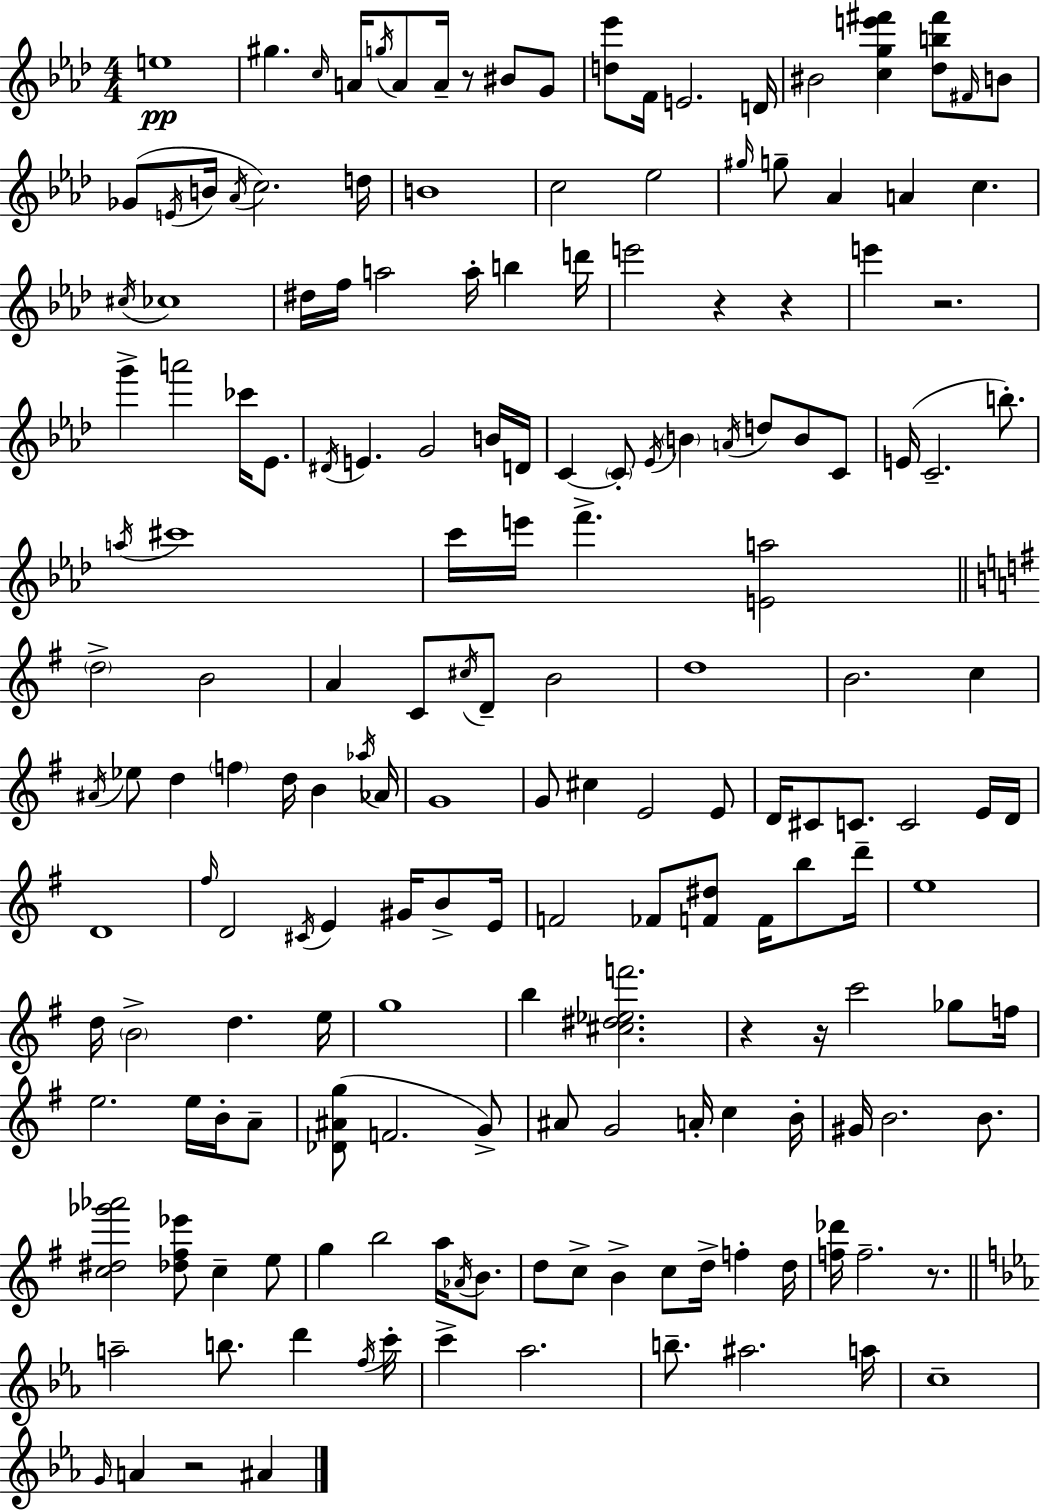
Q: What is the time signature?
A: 4/4